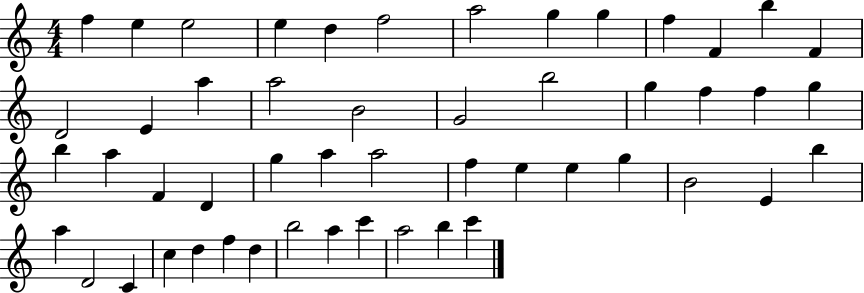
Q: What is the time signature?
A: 4/4